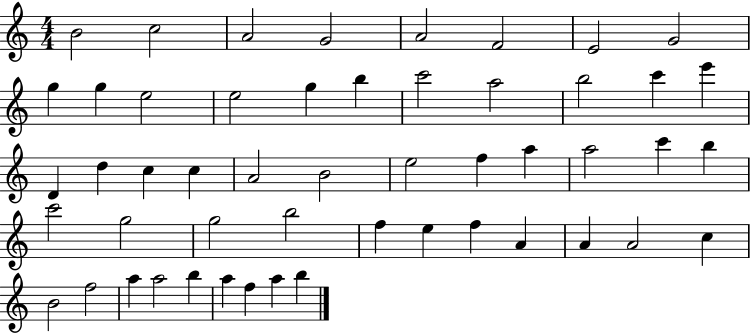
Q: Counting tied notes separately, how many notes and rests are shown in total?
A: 51